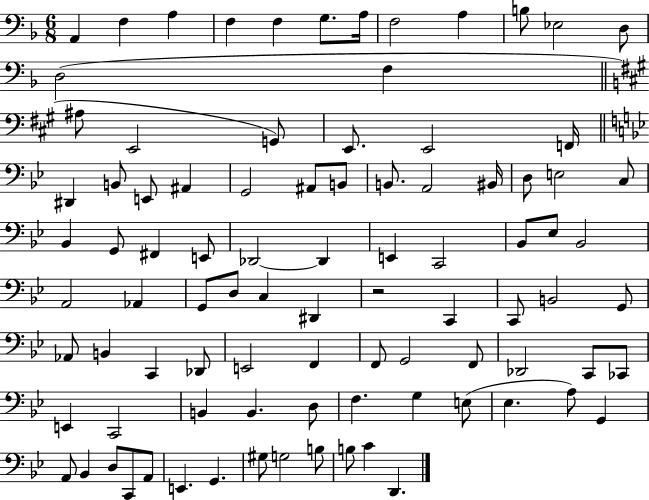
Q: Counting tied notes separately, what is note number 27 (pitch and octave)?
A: B2